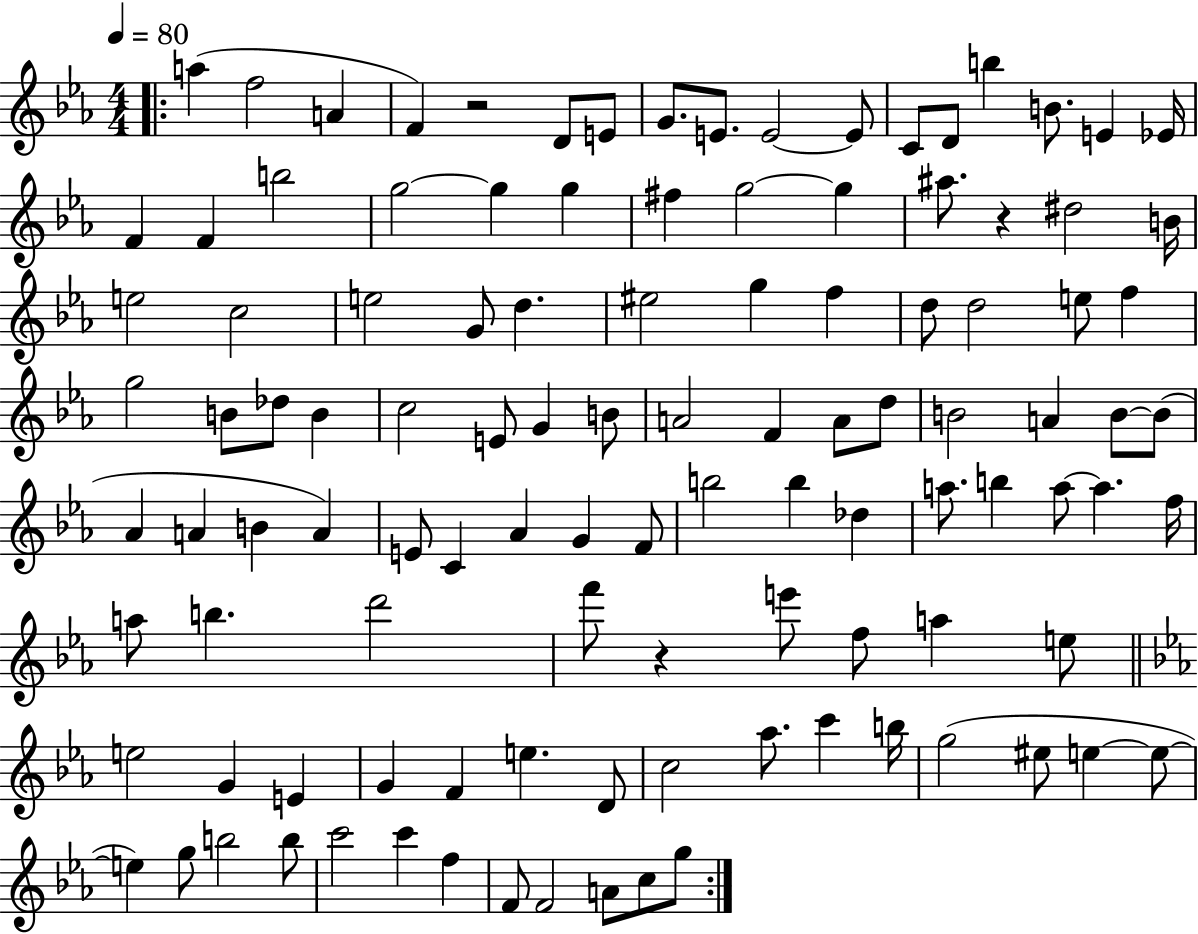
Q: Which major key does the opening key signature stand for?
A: Eb major